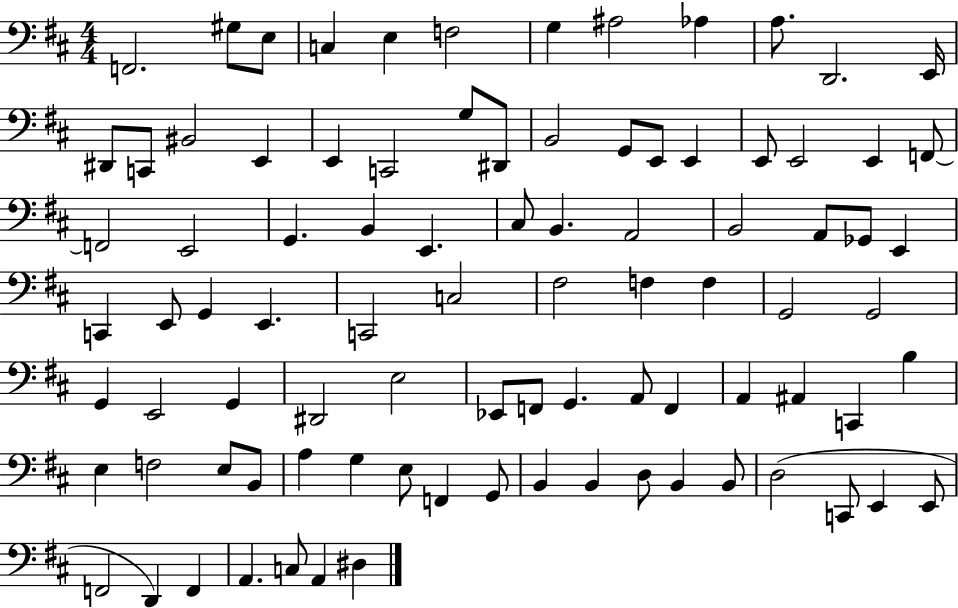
F2/h. G#3/e E3/e C3/q E3/q F3/h G3/q A#3/h Ab3/q A3/e. D2/h. E2/s D#2/e C2/e B#2/h E2/q E2/q C2/h G3/e D#2/e B2/h G2/e E2/e E2/q E2/e E2/h E2/q F2/e F2/h E2/h G2/q. B2/q E2/q. C#3/e B2/q. A2/h B2/h A2/e Gb2/e E2/q C2/q E2/e G2/q E2/q. C2/h C3/h F#3/h F3/q F3/q G2/h G2/h G2/q E2/h G2/q D#2/h E3/h Eb2/e F2/e G2/q. A2/e F2/q A2/q A#2/q C2/q B3/q E3/q F3/h E3/e B2/e A3/q G3/q E3/e F2/q G2/e B2/q B2/q D3/e B2/q B2/e D3/h C2/e E2/q E2/e F2/h D2/q F2/q A2/q. C3/e A2/q D#3/q